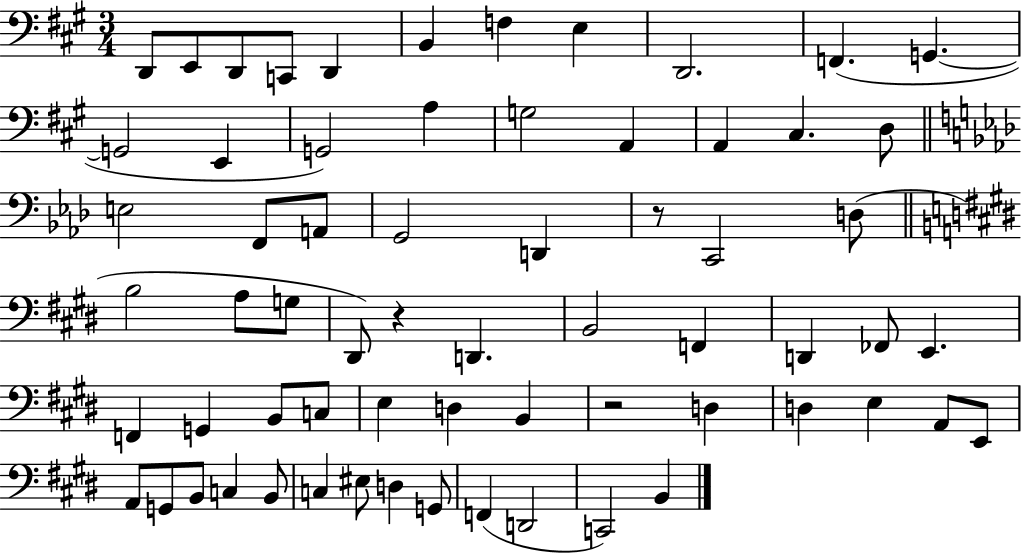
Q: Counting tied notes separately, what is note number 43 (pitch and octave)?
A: D3